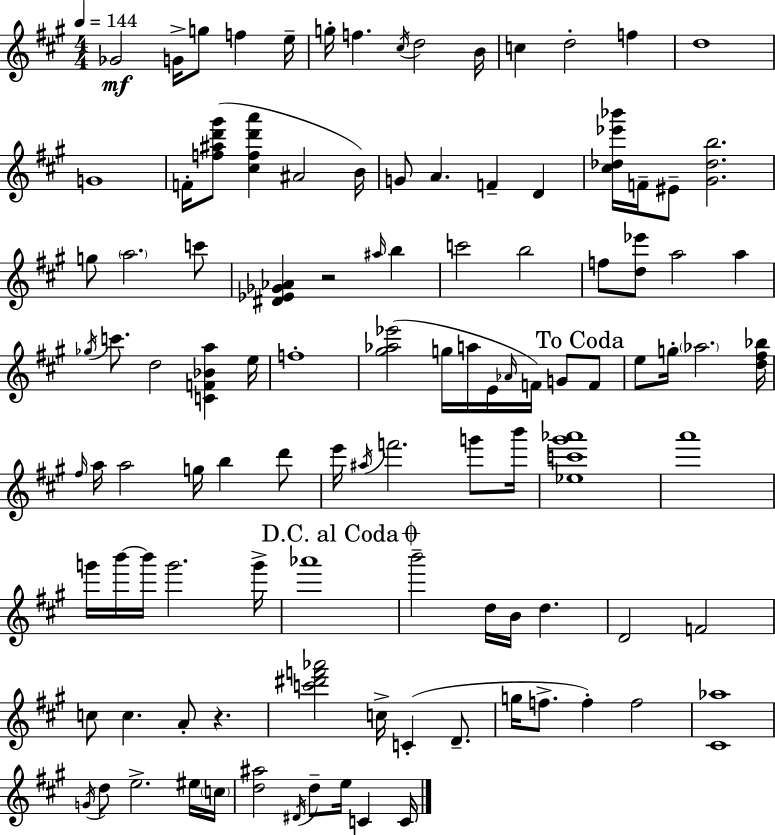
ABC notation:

X:1
T:
M:4/4
L:1/8
Q:1/4=144
K:A
!mf!_G4 !accent!=G/2 =g =f2 !tenuto!e/2 | .=g/2 =f3 {/c/2} d4 B/2 | =c2 .d4 =f2 | d8 |
=G8 | .=F/2 ([=f^ad'g'] [c=fd'=a']2 ^A4 B/2) | =G A3 !tenuto!=F2 D2 | [c_d_e'_b']/2 !tenuto!=F/2 !tenuto!^E [G_d=b]6 |
=g a6 =c' | [^D_E_G_A]2 z4 {^a/2} b2 | =c'4 b4 | =f [d_e'] a4 a2 |
{/_g/2} =c'3/2 d4 [=C=F_Ba]2 e/2 | .=f8 | ([g_a_e']4 =g/2 =a/2 =E/2 {_A/2} =F/2) =G =F "^To Coda"| e .=g/2 _a6 [df_b]/2 |
{f/2} a/2 a4 =g/2 b2 d' | e'/2 {/^a/2} =f'6 =g' b'/2 | [_e=c'g'_a']8 | a'8 |
=g'/2 b'/2- b'/2 =g'6 !accent!=g'/2 | _a'8 "^D.C. al Coda"| !coda!!tenuto!b'4 d/2 B/2 d3 | D4 =F4 |
=c =c3 .A z3 | [=c'^d'=f'_a']4 !accent!=c/2 (.=C2 !tenuto!=D3/2 | =g/2 !accent!=f3/2 .=f2) =f4 | [C_a]8 |
{/=G/2} d !accent!e6 ^e/2 =c/2 | [d^a]4 {/^D/2} !tenuto!=d e/2 =C2 =C/2 |]